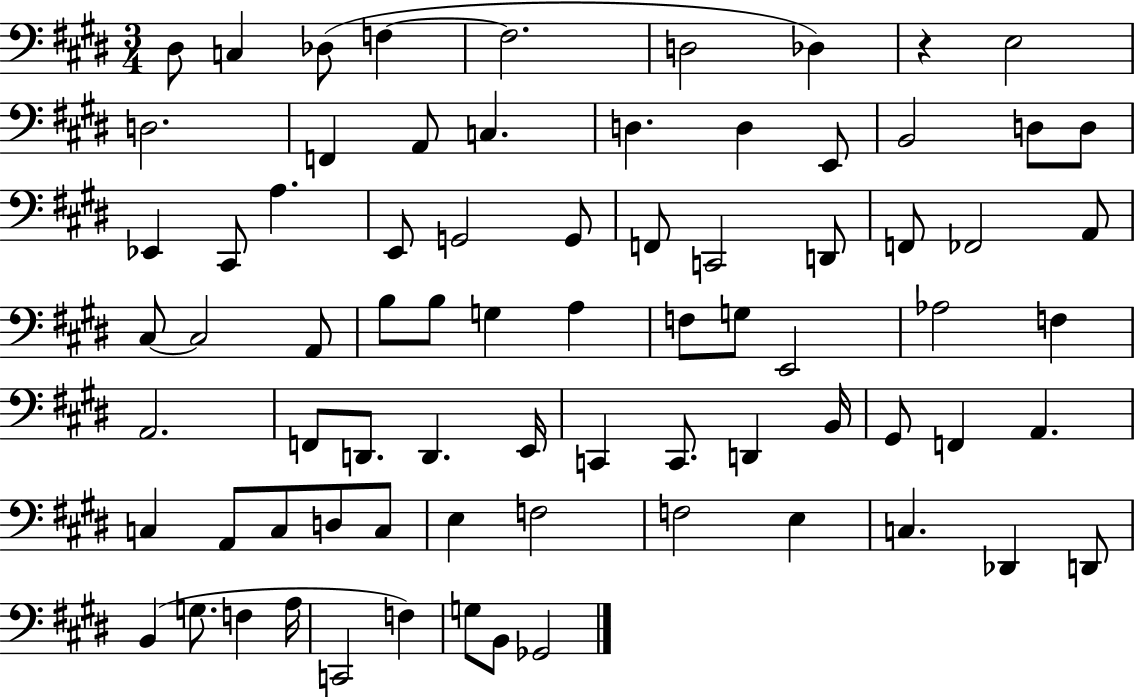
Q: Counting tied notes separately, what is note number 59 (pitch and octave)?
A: C3